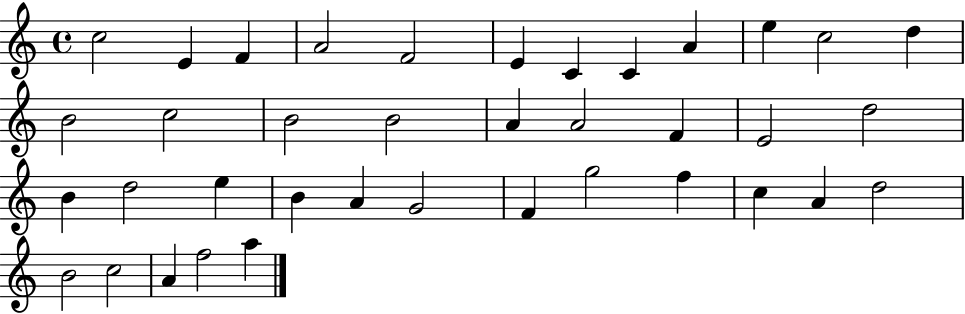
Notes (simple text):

C5/h E4/q F4/q A4/h F4/h E4/q C4/q C4/q A4/q E5/q C5/h D5/q B4/h C5/h B4/h B4/h A4/q A4/h F4/q E4/h D5/h B4/q D5/h E5/q B4/q A4/q G4/h F4/q G5/h F5/q C5/q A4/q D5/h B4/h C5/h A4/q F5/h A5/q